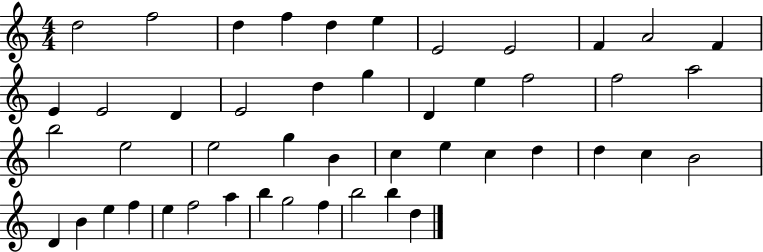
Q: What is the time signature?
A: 4/4